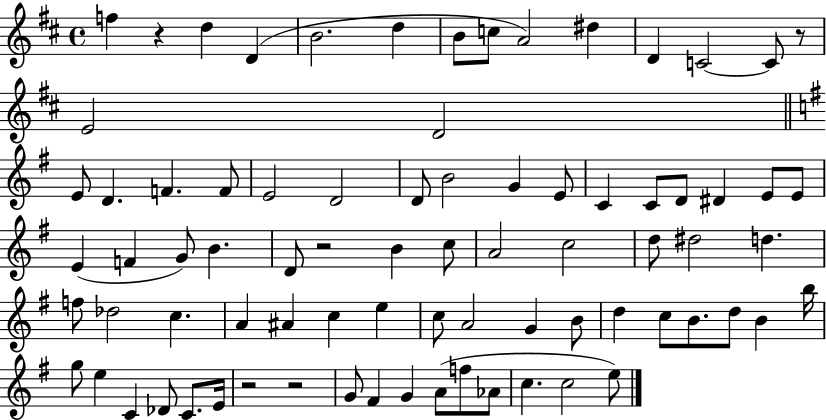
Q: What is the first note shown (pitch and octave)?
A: F5